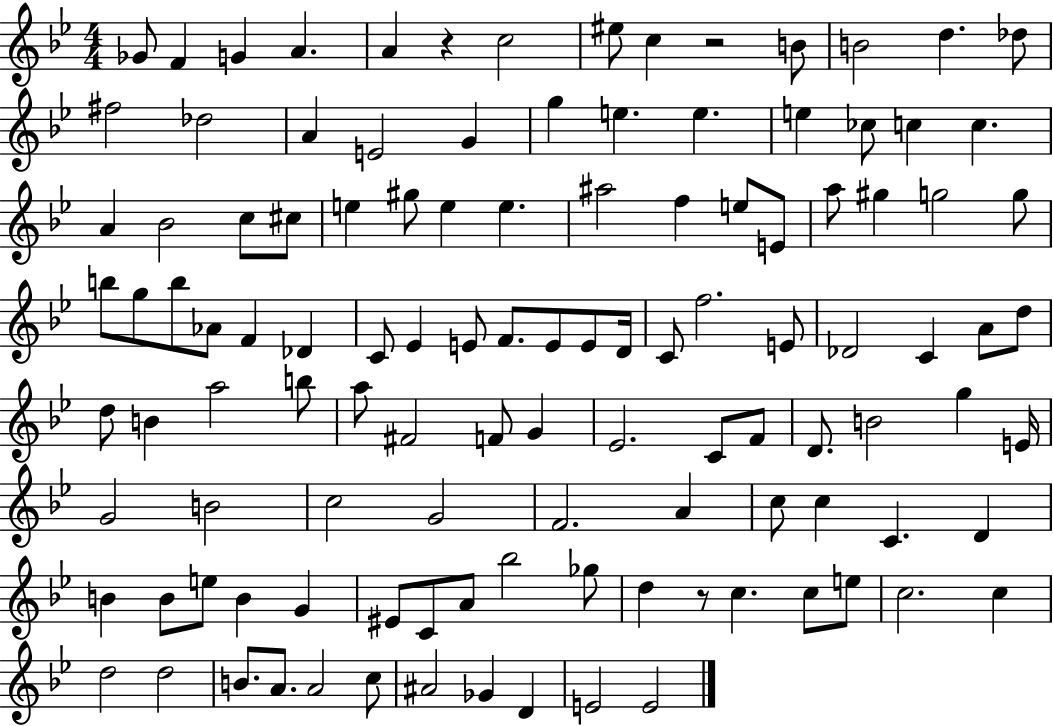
Gb4/e F4/q G4/q A4/q. A4/q R/q C5/h E#5/e C5/q R/h B4/e B4/h D5/q. Db5/e F#5/h Db5/h A4/q E4/h G4/q G5/q E5/q. E5/q. E5/q Cb5/e C5/q C5/q. A4/q Bb4/h C5/e C#5/e E5/q G#5/e E5/q E5/q. A#5/h F5/q E5/e E4/e A5/e G#5/q G5/h G5/e B5/e G5/e B5/e Ab4/e F4/q Db4/q C4/e Eb4/q E4/e F4/e. E4/e E4/e D4/s C4/e F5/h. E4/e Db4/h C4/q A4/e D5/e D5/e B4/q A5/h B5/e A5/e F#4/h F4/e G4/q Eb4/h. C4/e F4/e D4/e. B4/h G5/q E4/s G4/h B4/h C5/h G4/h F4/h. A4/q C5/e C5/q C4/q. D4/q B4/q B4/e E5/e B4/q G4/q E#4/e C4/e A4/e Bb5/h Gb5/e D5/q R/e C5/q. C5/e E5/e C5/h. C5/q D5/h D5/h B4/e. A4/e. A4/h C5/e A#4/h Gb4/q D4/q E4/h E4/h